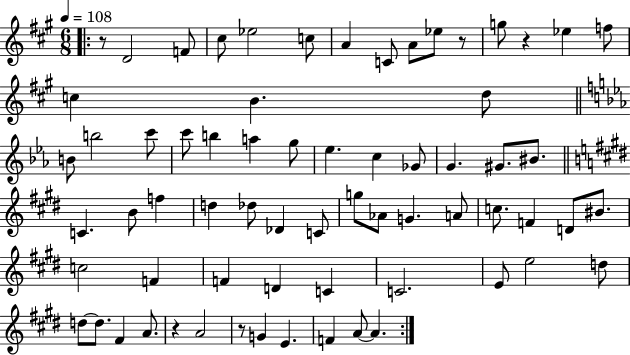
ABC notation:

X:1
T:
M:6/8
L:1/8
Q:1/4=108
K:A
|: z D4 =F | c _e4 =c | A2 =C A _e z | =g z2 _e2 =f |
=c2 B3 d ||
K:Eb
=B =b4 c' | c' =b2 =a2 g | e3 c2 _G | G3 ^G3/2 ^B3/2 ||
K:E
=C3 B =f2 | =d2 _d _D2 =C | =g _A =G3 =A | =c3/2 =F2 =D ^B3/2 |
=c4 =F2 | =F2 =D2 =C2 | =C6 | E e4 =d |
=d- =d3/2 F2 A3/2 | z2 A4 | z =G2 E3 | =F2 A- A3 :|